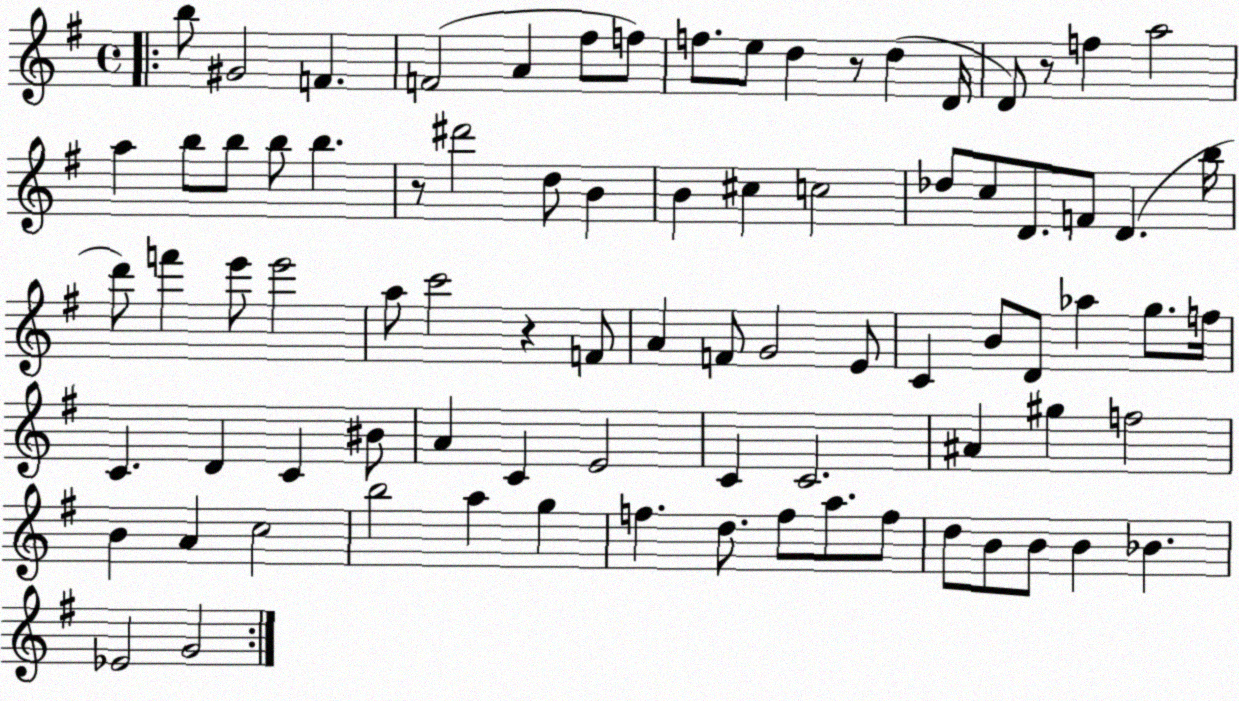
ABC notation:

X:1
T:
M:C
L:1/8
K:G
|: b ^G4 =F3 | (=F4 A2 ^f =f) | =f3/2 e d2 z (d2 D/2 | D) z =f2 a4 |
a2 b b b b3 | z ^d'4 =d B2 | B2 ^c2 =c4 | _d c =D3/2 =F (=D3 b/2 |
d') =f'2 e' e'4 | a c'4 z2 =F | A2 =F G4 E | C2 B D _a2 g3/2 =f/2 |
C3 D2 C2 ^B | A2 C2 E4 | C2 C6 | ^A2 ^g2 =f4 |
B2 A2 c4 | b4 a2 g2 | =f3 d3/2 =f a3/2 =f | d B B B2 _B3 |
_E4 G4 :|